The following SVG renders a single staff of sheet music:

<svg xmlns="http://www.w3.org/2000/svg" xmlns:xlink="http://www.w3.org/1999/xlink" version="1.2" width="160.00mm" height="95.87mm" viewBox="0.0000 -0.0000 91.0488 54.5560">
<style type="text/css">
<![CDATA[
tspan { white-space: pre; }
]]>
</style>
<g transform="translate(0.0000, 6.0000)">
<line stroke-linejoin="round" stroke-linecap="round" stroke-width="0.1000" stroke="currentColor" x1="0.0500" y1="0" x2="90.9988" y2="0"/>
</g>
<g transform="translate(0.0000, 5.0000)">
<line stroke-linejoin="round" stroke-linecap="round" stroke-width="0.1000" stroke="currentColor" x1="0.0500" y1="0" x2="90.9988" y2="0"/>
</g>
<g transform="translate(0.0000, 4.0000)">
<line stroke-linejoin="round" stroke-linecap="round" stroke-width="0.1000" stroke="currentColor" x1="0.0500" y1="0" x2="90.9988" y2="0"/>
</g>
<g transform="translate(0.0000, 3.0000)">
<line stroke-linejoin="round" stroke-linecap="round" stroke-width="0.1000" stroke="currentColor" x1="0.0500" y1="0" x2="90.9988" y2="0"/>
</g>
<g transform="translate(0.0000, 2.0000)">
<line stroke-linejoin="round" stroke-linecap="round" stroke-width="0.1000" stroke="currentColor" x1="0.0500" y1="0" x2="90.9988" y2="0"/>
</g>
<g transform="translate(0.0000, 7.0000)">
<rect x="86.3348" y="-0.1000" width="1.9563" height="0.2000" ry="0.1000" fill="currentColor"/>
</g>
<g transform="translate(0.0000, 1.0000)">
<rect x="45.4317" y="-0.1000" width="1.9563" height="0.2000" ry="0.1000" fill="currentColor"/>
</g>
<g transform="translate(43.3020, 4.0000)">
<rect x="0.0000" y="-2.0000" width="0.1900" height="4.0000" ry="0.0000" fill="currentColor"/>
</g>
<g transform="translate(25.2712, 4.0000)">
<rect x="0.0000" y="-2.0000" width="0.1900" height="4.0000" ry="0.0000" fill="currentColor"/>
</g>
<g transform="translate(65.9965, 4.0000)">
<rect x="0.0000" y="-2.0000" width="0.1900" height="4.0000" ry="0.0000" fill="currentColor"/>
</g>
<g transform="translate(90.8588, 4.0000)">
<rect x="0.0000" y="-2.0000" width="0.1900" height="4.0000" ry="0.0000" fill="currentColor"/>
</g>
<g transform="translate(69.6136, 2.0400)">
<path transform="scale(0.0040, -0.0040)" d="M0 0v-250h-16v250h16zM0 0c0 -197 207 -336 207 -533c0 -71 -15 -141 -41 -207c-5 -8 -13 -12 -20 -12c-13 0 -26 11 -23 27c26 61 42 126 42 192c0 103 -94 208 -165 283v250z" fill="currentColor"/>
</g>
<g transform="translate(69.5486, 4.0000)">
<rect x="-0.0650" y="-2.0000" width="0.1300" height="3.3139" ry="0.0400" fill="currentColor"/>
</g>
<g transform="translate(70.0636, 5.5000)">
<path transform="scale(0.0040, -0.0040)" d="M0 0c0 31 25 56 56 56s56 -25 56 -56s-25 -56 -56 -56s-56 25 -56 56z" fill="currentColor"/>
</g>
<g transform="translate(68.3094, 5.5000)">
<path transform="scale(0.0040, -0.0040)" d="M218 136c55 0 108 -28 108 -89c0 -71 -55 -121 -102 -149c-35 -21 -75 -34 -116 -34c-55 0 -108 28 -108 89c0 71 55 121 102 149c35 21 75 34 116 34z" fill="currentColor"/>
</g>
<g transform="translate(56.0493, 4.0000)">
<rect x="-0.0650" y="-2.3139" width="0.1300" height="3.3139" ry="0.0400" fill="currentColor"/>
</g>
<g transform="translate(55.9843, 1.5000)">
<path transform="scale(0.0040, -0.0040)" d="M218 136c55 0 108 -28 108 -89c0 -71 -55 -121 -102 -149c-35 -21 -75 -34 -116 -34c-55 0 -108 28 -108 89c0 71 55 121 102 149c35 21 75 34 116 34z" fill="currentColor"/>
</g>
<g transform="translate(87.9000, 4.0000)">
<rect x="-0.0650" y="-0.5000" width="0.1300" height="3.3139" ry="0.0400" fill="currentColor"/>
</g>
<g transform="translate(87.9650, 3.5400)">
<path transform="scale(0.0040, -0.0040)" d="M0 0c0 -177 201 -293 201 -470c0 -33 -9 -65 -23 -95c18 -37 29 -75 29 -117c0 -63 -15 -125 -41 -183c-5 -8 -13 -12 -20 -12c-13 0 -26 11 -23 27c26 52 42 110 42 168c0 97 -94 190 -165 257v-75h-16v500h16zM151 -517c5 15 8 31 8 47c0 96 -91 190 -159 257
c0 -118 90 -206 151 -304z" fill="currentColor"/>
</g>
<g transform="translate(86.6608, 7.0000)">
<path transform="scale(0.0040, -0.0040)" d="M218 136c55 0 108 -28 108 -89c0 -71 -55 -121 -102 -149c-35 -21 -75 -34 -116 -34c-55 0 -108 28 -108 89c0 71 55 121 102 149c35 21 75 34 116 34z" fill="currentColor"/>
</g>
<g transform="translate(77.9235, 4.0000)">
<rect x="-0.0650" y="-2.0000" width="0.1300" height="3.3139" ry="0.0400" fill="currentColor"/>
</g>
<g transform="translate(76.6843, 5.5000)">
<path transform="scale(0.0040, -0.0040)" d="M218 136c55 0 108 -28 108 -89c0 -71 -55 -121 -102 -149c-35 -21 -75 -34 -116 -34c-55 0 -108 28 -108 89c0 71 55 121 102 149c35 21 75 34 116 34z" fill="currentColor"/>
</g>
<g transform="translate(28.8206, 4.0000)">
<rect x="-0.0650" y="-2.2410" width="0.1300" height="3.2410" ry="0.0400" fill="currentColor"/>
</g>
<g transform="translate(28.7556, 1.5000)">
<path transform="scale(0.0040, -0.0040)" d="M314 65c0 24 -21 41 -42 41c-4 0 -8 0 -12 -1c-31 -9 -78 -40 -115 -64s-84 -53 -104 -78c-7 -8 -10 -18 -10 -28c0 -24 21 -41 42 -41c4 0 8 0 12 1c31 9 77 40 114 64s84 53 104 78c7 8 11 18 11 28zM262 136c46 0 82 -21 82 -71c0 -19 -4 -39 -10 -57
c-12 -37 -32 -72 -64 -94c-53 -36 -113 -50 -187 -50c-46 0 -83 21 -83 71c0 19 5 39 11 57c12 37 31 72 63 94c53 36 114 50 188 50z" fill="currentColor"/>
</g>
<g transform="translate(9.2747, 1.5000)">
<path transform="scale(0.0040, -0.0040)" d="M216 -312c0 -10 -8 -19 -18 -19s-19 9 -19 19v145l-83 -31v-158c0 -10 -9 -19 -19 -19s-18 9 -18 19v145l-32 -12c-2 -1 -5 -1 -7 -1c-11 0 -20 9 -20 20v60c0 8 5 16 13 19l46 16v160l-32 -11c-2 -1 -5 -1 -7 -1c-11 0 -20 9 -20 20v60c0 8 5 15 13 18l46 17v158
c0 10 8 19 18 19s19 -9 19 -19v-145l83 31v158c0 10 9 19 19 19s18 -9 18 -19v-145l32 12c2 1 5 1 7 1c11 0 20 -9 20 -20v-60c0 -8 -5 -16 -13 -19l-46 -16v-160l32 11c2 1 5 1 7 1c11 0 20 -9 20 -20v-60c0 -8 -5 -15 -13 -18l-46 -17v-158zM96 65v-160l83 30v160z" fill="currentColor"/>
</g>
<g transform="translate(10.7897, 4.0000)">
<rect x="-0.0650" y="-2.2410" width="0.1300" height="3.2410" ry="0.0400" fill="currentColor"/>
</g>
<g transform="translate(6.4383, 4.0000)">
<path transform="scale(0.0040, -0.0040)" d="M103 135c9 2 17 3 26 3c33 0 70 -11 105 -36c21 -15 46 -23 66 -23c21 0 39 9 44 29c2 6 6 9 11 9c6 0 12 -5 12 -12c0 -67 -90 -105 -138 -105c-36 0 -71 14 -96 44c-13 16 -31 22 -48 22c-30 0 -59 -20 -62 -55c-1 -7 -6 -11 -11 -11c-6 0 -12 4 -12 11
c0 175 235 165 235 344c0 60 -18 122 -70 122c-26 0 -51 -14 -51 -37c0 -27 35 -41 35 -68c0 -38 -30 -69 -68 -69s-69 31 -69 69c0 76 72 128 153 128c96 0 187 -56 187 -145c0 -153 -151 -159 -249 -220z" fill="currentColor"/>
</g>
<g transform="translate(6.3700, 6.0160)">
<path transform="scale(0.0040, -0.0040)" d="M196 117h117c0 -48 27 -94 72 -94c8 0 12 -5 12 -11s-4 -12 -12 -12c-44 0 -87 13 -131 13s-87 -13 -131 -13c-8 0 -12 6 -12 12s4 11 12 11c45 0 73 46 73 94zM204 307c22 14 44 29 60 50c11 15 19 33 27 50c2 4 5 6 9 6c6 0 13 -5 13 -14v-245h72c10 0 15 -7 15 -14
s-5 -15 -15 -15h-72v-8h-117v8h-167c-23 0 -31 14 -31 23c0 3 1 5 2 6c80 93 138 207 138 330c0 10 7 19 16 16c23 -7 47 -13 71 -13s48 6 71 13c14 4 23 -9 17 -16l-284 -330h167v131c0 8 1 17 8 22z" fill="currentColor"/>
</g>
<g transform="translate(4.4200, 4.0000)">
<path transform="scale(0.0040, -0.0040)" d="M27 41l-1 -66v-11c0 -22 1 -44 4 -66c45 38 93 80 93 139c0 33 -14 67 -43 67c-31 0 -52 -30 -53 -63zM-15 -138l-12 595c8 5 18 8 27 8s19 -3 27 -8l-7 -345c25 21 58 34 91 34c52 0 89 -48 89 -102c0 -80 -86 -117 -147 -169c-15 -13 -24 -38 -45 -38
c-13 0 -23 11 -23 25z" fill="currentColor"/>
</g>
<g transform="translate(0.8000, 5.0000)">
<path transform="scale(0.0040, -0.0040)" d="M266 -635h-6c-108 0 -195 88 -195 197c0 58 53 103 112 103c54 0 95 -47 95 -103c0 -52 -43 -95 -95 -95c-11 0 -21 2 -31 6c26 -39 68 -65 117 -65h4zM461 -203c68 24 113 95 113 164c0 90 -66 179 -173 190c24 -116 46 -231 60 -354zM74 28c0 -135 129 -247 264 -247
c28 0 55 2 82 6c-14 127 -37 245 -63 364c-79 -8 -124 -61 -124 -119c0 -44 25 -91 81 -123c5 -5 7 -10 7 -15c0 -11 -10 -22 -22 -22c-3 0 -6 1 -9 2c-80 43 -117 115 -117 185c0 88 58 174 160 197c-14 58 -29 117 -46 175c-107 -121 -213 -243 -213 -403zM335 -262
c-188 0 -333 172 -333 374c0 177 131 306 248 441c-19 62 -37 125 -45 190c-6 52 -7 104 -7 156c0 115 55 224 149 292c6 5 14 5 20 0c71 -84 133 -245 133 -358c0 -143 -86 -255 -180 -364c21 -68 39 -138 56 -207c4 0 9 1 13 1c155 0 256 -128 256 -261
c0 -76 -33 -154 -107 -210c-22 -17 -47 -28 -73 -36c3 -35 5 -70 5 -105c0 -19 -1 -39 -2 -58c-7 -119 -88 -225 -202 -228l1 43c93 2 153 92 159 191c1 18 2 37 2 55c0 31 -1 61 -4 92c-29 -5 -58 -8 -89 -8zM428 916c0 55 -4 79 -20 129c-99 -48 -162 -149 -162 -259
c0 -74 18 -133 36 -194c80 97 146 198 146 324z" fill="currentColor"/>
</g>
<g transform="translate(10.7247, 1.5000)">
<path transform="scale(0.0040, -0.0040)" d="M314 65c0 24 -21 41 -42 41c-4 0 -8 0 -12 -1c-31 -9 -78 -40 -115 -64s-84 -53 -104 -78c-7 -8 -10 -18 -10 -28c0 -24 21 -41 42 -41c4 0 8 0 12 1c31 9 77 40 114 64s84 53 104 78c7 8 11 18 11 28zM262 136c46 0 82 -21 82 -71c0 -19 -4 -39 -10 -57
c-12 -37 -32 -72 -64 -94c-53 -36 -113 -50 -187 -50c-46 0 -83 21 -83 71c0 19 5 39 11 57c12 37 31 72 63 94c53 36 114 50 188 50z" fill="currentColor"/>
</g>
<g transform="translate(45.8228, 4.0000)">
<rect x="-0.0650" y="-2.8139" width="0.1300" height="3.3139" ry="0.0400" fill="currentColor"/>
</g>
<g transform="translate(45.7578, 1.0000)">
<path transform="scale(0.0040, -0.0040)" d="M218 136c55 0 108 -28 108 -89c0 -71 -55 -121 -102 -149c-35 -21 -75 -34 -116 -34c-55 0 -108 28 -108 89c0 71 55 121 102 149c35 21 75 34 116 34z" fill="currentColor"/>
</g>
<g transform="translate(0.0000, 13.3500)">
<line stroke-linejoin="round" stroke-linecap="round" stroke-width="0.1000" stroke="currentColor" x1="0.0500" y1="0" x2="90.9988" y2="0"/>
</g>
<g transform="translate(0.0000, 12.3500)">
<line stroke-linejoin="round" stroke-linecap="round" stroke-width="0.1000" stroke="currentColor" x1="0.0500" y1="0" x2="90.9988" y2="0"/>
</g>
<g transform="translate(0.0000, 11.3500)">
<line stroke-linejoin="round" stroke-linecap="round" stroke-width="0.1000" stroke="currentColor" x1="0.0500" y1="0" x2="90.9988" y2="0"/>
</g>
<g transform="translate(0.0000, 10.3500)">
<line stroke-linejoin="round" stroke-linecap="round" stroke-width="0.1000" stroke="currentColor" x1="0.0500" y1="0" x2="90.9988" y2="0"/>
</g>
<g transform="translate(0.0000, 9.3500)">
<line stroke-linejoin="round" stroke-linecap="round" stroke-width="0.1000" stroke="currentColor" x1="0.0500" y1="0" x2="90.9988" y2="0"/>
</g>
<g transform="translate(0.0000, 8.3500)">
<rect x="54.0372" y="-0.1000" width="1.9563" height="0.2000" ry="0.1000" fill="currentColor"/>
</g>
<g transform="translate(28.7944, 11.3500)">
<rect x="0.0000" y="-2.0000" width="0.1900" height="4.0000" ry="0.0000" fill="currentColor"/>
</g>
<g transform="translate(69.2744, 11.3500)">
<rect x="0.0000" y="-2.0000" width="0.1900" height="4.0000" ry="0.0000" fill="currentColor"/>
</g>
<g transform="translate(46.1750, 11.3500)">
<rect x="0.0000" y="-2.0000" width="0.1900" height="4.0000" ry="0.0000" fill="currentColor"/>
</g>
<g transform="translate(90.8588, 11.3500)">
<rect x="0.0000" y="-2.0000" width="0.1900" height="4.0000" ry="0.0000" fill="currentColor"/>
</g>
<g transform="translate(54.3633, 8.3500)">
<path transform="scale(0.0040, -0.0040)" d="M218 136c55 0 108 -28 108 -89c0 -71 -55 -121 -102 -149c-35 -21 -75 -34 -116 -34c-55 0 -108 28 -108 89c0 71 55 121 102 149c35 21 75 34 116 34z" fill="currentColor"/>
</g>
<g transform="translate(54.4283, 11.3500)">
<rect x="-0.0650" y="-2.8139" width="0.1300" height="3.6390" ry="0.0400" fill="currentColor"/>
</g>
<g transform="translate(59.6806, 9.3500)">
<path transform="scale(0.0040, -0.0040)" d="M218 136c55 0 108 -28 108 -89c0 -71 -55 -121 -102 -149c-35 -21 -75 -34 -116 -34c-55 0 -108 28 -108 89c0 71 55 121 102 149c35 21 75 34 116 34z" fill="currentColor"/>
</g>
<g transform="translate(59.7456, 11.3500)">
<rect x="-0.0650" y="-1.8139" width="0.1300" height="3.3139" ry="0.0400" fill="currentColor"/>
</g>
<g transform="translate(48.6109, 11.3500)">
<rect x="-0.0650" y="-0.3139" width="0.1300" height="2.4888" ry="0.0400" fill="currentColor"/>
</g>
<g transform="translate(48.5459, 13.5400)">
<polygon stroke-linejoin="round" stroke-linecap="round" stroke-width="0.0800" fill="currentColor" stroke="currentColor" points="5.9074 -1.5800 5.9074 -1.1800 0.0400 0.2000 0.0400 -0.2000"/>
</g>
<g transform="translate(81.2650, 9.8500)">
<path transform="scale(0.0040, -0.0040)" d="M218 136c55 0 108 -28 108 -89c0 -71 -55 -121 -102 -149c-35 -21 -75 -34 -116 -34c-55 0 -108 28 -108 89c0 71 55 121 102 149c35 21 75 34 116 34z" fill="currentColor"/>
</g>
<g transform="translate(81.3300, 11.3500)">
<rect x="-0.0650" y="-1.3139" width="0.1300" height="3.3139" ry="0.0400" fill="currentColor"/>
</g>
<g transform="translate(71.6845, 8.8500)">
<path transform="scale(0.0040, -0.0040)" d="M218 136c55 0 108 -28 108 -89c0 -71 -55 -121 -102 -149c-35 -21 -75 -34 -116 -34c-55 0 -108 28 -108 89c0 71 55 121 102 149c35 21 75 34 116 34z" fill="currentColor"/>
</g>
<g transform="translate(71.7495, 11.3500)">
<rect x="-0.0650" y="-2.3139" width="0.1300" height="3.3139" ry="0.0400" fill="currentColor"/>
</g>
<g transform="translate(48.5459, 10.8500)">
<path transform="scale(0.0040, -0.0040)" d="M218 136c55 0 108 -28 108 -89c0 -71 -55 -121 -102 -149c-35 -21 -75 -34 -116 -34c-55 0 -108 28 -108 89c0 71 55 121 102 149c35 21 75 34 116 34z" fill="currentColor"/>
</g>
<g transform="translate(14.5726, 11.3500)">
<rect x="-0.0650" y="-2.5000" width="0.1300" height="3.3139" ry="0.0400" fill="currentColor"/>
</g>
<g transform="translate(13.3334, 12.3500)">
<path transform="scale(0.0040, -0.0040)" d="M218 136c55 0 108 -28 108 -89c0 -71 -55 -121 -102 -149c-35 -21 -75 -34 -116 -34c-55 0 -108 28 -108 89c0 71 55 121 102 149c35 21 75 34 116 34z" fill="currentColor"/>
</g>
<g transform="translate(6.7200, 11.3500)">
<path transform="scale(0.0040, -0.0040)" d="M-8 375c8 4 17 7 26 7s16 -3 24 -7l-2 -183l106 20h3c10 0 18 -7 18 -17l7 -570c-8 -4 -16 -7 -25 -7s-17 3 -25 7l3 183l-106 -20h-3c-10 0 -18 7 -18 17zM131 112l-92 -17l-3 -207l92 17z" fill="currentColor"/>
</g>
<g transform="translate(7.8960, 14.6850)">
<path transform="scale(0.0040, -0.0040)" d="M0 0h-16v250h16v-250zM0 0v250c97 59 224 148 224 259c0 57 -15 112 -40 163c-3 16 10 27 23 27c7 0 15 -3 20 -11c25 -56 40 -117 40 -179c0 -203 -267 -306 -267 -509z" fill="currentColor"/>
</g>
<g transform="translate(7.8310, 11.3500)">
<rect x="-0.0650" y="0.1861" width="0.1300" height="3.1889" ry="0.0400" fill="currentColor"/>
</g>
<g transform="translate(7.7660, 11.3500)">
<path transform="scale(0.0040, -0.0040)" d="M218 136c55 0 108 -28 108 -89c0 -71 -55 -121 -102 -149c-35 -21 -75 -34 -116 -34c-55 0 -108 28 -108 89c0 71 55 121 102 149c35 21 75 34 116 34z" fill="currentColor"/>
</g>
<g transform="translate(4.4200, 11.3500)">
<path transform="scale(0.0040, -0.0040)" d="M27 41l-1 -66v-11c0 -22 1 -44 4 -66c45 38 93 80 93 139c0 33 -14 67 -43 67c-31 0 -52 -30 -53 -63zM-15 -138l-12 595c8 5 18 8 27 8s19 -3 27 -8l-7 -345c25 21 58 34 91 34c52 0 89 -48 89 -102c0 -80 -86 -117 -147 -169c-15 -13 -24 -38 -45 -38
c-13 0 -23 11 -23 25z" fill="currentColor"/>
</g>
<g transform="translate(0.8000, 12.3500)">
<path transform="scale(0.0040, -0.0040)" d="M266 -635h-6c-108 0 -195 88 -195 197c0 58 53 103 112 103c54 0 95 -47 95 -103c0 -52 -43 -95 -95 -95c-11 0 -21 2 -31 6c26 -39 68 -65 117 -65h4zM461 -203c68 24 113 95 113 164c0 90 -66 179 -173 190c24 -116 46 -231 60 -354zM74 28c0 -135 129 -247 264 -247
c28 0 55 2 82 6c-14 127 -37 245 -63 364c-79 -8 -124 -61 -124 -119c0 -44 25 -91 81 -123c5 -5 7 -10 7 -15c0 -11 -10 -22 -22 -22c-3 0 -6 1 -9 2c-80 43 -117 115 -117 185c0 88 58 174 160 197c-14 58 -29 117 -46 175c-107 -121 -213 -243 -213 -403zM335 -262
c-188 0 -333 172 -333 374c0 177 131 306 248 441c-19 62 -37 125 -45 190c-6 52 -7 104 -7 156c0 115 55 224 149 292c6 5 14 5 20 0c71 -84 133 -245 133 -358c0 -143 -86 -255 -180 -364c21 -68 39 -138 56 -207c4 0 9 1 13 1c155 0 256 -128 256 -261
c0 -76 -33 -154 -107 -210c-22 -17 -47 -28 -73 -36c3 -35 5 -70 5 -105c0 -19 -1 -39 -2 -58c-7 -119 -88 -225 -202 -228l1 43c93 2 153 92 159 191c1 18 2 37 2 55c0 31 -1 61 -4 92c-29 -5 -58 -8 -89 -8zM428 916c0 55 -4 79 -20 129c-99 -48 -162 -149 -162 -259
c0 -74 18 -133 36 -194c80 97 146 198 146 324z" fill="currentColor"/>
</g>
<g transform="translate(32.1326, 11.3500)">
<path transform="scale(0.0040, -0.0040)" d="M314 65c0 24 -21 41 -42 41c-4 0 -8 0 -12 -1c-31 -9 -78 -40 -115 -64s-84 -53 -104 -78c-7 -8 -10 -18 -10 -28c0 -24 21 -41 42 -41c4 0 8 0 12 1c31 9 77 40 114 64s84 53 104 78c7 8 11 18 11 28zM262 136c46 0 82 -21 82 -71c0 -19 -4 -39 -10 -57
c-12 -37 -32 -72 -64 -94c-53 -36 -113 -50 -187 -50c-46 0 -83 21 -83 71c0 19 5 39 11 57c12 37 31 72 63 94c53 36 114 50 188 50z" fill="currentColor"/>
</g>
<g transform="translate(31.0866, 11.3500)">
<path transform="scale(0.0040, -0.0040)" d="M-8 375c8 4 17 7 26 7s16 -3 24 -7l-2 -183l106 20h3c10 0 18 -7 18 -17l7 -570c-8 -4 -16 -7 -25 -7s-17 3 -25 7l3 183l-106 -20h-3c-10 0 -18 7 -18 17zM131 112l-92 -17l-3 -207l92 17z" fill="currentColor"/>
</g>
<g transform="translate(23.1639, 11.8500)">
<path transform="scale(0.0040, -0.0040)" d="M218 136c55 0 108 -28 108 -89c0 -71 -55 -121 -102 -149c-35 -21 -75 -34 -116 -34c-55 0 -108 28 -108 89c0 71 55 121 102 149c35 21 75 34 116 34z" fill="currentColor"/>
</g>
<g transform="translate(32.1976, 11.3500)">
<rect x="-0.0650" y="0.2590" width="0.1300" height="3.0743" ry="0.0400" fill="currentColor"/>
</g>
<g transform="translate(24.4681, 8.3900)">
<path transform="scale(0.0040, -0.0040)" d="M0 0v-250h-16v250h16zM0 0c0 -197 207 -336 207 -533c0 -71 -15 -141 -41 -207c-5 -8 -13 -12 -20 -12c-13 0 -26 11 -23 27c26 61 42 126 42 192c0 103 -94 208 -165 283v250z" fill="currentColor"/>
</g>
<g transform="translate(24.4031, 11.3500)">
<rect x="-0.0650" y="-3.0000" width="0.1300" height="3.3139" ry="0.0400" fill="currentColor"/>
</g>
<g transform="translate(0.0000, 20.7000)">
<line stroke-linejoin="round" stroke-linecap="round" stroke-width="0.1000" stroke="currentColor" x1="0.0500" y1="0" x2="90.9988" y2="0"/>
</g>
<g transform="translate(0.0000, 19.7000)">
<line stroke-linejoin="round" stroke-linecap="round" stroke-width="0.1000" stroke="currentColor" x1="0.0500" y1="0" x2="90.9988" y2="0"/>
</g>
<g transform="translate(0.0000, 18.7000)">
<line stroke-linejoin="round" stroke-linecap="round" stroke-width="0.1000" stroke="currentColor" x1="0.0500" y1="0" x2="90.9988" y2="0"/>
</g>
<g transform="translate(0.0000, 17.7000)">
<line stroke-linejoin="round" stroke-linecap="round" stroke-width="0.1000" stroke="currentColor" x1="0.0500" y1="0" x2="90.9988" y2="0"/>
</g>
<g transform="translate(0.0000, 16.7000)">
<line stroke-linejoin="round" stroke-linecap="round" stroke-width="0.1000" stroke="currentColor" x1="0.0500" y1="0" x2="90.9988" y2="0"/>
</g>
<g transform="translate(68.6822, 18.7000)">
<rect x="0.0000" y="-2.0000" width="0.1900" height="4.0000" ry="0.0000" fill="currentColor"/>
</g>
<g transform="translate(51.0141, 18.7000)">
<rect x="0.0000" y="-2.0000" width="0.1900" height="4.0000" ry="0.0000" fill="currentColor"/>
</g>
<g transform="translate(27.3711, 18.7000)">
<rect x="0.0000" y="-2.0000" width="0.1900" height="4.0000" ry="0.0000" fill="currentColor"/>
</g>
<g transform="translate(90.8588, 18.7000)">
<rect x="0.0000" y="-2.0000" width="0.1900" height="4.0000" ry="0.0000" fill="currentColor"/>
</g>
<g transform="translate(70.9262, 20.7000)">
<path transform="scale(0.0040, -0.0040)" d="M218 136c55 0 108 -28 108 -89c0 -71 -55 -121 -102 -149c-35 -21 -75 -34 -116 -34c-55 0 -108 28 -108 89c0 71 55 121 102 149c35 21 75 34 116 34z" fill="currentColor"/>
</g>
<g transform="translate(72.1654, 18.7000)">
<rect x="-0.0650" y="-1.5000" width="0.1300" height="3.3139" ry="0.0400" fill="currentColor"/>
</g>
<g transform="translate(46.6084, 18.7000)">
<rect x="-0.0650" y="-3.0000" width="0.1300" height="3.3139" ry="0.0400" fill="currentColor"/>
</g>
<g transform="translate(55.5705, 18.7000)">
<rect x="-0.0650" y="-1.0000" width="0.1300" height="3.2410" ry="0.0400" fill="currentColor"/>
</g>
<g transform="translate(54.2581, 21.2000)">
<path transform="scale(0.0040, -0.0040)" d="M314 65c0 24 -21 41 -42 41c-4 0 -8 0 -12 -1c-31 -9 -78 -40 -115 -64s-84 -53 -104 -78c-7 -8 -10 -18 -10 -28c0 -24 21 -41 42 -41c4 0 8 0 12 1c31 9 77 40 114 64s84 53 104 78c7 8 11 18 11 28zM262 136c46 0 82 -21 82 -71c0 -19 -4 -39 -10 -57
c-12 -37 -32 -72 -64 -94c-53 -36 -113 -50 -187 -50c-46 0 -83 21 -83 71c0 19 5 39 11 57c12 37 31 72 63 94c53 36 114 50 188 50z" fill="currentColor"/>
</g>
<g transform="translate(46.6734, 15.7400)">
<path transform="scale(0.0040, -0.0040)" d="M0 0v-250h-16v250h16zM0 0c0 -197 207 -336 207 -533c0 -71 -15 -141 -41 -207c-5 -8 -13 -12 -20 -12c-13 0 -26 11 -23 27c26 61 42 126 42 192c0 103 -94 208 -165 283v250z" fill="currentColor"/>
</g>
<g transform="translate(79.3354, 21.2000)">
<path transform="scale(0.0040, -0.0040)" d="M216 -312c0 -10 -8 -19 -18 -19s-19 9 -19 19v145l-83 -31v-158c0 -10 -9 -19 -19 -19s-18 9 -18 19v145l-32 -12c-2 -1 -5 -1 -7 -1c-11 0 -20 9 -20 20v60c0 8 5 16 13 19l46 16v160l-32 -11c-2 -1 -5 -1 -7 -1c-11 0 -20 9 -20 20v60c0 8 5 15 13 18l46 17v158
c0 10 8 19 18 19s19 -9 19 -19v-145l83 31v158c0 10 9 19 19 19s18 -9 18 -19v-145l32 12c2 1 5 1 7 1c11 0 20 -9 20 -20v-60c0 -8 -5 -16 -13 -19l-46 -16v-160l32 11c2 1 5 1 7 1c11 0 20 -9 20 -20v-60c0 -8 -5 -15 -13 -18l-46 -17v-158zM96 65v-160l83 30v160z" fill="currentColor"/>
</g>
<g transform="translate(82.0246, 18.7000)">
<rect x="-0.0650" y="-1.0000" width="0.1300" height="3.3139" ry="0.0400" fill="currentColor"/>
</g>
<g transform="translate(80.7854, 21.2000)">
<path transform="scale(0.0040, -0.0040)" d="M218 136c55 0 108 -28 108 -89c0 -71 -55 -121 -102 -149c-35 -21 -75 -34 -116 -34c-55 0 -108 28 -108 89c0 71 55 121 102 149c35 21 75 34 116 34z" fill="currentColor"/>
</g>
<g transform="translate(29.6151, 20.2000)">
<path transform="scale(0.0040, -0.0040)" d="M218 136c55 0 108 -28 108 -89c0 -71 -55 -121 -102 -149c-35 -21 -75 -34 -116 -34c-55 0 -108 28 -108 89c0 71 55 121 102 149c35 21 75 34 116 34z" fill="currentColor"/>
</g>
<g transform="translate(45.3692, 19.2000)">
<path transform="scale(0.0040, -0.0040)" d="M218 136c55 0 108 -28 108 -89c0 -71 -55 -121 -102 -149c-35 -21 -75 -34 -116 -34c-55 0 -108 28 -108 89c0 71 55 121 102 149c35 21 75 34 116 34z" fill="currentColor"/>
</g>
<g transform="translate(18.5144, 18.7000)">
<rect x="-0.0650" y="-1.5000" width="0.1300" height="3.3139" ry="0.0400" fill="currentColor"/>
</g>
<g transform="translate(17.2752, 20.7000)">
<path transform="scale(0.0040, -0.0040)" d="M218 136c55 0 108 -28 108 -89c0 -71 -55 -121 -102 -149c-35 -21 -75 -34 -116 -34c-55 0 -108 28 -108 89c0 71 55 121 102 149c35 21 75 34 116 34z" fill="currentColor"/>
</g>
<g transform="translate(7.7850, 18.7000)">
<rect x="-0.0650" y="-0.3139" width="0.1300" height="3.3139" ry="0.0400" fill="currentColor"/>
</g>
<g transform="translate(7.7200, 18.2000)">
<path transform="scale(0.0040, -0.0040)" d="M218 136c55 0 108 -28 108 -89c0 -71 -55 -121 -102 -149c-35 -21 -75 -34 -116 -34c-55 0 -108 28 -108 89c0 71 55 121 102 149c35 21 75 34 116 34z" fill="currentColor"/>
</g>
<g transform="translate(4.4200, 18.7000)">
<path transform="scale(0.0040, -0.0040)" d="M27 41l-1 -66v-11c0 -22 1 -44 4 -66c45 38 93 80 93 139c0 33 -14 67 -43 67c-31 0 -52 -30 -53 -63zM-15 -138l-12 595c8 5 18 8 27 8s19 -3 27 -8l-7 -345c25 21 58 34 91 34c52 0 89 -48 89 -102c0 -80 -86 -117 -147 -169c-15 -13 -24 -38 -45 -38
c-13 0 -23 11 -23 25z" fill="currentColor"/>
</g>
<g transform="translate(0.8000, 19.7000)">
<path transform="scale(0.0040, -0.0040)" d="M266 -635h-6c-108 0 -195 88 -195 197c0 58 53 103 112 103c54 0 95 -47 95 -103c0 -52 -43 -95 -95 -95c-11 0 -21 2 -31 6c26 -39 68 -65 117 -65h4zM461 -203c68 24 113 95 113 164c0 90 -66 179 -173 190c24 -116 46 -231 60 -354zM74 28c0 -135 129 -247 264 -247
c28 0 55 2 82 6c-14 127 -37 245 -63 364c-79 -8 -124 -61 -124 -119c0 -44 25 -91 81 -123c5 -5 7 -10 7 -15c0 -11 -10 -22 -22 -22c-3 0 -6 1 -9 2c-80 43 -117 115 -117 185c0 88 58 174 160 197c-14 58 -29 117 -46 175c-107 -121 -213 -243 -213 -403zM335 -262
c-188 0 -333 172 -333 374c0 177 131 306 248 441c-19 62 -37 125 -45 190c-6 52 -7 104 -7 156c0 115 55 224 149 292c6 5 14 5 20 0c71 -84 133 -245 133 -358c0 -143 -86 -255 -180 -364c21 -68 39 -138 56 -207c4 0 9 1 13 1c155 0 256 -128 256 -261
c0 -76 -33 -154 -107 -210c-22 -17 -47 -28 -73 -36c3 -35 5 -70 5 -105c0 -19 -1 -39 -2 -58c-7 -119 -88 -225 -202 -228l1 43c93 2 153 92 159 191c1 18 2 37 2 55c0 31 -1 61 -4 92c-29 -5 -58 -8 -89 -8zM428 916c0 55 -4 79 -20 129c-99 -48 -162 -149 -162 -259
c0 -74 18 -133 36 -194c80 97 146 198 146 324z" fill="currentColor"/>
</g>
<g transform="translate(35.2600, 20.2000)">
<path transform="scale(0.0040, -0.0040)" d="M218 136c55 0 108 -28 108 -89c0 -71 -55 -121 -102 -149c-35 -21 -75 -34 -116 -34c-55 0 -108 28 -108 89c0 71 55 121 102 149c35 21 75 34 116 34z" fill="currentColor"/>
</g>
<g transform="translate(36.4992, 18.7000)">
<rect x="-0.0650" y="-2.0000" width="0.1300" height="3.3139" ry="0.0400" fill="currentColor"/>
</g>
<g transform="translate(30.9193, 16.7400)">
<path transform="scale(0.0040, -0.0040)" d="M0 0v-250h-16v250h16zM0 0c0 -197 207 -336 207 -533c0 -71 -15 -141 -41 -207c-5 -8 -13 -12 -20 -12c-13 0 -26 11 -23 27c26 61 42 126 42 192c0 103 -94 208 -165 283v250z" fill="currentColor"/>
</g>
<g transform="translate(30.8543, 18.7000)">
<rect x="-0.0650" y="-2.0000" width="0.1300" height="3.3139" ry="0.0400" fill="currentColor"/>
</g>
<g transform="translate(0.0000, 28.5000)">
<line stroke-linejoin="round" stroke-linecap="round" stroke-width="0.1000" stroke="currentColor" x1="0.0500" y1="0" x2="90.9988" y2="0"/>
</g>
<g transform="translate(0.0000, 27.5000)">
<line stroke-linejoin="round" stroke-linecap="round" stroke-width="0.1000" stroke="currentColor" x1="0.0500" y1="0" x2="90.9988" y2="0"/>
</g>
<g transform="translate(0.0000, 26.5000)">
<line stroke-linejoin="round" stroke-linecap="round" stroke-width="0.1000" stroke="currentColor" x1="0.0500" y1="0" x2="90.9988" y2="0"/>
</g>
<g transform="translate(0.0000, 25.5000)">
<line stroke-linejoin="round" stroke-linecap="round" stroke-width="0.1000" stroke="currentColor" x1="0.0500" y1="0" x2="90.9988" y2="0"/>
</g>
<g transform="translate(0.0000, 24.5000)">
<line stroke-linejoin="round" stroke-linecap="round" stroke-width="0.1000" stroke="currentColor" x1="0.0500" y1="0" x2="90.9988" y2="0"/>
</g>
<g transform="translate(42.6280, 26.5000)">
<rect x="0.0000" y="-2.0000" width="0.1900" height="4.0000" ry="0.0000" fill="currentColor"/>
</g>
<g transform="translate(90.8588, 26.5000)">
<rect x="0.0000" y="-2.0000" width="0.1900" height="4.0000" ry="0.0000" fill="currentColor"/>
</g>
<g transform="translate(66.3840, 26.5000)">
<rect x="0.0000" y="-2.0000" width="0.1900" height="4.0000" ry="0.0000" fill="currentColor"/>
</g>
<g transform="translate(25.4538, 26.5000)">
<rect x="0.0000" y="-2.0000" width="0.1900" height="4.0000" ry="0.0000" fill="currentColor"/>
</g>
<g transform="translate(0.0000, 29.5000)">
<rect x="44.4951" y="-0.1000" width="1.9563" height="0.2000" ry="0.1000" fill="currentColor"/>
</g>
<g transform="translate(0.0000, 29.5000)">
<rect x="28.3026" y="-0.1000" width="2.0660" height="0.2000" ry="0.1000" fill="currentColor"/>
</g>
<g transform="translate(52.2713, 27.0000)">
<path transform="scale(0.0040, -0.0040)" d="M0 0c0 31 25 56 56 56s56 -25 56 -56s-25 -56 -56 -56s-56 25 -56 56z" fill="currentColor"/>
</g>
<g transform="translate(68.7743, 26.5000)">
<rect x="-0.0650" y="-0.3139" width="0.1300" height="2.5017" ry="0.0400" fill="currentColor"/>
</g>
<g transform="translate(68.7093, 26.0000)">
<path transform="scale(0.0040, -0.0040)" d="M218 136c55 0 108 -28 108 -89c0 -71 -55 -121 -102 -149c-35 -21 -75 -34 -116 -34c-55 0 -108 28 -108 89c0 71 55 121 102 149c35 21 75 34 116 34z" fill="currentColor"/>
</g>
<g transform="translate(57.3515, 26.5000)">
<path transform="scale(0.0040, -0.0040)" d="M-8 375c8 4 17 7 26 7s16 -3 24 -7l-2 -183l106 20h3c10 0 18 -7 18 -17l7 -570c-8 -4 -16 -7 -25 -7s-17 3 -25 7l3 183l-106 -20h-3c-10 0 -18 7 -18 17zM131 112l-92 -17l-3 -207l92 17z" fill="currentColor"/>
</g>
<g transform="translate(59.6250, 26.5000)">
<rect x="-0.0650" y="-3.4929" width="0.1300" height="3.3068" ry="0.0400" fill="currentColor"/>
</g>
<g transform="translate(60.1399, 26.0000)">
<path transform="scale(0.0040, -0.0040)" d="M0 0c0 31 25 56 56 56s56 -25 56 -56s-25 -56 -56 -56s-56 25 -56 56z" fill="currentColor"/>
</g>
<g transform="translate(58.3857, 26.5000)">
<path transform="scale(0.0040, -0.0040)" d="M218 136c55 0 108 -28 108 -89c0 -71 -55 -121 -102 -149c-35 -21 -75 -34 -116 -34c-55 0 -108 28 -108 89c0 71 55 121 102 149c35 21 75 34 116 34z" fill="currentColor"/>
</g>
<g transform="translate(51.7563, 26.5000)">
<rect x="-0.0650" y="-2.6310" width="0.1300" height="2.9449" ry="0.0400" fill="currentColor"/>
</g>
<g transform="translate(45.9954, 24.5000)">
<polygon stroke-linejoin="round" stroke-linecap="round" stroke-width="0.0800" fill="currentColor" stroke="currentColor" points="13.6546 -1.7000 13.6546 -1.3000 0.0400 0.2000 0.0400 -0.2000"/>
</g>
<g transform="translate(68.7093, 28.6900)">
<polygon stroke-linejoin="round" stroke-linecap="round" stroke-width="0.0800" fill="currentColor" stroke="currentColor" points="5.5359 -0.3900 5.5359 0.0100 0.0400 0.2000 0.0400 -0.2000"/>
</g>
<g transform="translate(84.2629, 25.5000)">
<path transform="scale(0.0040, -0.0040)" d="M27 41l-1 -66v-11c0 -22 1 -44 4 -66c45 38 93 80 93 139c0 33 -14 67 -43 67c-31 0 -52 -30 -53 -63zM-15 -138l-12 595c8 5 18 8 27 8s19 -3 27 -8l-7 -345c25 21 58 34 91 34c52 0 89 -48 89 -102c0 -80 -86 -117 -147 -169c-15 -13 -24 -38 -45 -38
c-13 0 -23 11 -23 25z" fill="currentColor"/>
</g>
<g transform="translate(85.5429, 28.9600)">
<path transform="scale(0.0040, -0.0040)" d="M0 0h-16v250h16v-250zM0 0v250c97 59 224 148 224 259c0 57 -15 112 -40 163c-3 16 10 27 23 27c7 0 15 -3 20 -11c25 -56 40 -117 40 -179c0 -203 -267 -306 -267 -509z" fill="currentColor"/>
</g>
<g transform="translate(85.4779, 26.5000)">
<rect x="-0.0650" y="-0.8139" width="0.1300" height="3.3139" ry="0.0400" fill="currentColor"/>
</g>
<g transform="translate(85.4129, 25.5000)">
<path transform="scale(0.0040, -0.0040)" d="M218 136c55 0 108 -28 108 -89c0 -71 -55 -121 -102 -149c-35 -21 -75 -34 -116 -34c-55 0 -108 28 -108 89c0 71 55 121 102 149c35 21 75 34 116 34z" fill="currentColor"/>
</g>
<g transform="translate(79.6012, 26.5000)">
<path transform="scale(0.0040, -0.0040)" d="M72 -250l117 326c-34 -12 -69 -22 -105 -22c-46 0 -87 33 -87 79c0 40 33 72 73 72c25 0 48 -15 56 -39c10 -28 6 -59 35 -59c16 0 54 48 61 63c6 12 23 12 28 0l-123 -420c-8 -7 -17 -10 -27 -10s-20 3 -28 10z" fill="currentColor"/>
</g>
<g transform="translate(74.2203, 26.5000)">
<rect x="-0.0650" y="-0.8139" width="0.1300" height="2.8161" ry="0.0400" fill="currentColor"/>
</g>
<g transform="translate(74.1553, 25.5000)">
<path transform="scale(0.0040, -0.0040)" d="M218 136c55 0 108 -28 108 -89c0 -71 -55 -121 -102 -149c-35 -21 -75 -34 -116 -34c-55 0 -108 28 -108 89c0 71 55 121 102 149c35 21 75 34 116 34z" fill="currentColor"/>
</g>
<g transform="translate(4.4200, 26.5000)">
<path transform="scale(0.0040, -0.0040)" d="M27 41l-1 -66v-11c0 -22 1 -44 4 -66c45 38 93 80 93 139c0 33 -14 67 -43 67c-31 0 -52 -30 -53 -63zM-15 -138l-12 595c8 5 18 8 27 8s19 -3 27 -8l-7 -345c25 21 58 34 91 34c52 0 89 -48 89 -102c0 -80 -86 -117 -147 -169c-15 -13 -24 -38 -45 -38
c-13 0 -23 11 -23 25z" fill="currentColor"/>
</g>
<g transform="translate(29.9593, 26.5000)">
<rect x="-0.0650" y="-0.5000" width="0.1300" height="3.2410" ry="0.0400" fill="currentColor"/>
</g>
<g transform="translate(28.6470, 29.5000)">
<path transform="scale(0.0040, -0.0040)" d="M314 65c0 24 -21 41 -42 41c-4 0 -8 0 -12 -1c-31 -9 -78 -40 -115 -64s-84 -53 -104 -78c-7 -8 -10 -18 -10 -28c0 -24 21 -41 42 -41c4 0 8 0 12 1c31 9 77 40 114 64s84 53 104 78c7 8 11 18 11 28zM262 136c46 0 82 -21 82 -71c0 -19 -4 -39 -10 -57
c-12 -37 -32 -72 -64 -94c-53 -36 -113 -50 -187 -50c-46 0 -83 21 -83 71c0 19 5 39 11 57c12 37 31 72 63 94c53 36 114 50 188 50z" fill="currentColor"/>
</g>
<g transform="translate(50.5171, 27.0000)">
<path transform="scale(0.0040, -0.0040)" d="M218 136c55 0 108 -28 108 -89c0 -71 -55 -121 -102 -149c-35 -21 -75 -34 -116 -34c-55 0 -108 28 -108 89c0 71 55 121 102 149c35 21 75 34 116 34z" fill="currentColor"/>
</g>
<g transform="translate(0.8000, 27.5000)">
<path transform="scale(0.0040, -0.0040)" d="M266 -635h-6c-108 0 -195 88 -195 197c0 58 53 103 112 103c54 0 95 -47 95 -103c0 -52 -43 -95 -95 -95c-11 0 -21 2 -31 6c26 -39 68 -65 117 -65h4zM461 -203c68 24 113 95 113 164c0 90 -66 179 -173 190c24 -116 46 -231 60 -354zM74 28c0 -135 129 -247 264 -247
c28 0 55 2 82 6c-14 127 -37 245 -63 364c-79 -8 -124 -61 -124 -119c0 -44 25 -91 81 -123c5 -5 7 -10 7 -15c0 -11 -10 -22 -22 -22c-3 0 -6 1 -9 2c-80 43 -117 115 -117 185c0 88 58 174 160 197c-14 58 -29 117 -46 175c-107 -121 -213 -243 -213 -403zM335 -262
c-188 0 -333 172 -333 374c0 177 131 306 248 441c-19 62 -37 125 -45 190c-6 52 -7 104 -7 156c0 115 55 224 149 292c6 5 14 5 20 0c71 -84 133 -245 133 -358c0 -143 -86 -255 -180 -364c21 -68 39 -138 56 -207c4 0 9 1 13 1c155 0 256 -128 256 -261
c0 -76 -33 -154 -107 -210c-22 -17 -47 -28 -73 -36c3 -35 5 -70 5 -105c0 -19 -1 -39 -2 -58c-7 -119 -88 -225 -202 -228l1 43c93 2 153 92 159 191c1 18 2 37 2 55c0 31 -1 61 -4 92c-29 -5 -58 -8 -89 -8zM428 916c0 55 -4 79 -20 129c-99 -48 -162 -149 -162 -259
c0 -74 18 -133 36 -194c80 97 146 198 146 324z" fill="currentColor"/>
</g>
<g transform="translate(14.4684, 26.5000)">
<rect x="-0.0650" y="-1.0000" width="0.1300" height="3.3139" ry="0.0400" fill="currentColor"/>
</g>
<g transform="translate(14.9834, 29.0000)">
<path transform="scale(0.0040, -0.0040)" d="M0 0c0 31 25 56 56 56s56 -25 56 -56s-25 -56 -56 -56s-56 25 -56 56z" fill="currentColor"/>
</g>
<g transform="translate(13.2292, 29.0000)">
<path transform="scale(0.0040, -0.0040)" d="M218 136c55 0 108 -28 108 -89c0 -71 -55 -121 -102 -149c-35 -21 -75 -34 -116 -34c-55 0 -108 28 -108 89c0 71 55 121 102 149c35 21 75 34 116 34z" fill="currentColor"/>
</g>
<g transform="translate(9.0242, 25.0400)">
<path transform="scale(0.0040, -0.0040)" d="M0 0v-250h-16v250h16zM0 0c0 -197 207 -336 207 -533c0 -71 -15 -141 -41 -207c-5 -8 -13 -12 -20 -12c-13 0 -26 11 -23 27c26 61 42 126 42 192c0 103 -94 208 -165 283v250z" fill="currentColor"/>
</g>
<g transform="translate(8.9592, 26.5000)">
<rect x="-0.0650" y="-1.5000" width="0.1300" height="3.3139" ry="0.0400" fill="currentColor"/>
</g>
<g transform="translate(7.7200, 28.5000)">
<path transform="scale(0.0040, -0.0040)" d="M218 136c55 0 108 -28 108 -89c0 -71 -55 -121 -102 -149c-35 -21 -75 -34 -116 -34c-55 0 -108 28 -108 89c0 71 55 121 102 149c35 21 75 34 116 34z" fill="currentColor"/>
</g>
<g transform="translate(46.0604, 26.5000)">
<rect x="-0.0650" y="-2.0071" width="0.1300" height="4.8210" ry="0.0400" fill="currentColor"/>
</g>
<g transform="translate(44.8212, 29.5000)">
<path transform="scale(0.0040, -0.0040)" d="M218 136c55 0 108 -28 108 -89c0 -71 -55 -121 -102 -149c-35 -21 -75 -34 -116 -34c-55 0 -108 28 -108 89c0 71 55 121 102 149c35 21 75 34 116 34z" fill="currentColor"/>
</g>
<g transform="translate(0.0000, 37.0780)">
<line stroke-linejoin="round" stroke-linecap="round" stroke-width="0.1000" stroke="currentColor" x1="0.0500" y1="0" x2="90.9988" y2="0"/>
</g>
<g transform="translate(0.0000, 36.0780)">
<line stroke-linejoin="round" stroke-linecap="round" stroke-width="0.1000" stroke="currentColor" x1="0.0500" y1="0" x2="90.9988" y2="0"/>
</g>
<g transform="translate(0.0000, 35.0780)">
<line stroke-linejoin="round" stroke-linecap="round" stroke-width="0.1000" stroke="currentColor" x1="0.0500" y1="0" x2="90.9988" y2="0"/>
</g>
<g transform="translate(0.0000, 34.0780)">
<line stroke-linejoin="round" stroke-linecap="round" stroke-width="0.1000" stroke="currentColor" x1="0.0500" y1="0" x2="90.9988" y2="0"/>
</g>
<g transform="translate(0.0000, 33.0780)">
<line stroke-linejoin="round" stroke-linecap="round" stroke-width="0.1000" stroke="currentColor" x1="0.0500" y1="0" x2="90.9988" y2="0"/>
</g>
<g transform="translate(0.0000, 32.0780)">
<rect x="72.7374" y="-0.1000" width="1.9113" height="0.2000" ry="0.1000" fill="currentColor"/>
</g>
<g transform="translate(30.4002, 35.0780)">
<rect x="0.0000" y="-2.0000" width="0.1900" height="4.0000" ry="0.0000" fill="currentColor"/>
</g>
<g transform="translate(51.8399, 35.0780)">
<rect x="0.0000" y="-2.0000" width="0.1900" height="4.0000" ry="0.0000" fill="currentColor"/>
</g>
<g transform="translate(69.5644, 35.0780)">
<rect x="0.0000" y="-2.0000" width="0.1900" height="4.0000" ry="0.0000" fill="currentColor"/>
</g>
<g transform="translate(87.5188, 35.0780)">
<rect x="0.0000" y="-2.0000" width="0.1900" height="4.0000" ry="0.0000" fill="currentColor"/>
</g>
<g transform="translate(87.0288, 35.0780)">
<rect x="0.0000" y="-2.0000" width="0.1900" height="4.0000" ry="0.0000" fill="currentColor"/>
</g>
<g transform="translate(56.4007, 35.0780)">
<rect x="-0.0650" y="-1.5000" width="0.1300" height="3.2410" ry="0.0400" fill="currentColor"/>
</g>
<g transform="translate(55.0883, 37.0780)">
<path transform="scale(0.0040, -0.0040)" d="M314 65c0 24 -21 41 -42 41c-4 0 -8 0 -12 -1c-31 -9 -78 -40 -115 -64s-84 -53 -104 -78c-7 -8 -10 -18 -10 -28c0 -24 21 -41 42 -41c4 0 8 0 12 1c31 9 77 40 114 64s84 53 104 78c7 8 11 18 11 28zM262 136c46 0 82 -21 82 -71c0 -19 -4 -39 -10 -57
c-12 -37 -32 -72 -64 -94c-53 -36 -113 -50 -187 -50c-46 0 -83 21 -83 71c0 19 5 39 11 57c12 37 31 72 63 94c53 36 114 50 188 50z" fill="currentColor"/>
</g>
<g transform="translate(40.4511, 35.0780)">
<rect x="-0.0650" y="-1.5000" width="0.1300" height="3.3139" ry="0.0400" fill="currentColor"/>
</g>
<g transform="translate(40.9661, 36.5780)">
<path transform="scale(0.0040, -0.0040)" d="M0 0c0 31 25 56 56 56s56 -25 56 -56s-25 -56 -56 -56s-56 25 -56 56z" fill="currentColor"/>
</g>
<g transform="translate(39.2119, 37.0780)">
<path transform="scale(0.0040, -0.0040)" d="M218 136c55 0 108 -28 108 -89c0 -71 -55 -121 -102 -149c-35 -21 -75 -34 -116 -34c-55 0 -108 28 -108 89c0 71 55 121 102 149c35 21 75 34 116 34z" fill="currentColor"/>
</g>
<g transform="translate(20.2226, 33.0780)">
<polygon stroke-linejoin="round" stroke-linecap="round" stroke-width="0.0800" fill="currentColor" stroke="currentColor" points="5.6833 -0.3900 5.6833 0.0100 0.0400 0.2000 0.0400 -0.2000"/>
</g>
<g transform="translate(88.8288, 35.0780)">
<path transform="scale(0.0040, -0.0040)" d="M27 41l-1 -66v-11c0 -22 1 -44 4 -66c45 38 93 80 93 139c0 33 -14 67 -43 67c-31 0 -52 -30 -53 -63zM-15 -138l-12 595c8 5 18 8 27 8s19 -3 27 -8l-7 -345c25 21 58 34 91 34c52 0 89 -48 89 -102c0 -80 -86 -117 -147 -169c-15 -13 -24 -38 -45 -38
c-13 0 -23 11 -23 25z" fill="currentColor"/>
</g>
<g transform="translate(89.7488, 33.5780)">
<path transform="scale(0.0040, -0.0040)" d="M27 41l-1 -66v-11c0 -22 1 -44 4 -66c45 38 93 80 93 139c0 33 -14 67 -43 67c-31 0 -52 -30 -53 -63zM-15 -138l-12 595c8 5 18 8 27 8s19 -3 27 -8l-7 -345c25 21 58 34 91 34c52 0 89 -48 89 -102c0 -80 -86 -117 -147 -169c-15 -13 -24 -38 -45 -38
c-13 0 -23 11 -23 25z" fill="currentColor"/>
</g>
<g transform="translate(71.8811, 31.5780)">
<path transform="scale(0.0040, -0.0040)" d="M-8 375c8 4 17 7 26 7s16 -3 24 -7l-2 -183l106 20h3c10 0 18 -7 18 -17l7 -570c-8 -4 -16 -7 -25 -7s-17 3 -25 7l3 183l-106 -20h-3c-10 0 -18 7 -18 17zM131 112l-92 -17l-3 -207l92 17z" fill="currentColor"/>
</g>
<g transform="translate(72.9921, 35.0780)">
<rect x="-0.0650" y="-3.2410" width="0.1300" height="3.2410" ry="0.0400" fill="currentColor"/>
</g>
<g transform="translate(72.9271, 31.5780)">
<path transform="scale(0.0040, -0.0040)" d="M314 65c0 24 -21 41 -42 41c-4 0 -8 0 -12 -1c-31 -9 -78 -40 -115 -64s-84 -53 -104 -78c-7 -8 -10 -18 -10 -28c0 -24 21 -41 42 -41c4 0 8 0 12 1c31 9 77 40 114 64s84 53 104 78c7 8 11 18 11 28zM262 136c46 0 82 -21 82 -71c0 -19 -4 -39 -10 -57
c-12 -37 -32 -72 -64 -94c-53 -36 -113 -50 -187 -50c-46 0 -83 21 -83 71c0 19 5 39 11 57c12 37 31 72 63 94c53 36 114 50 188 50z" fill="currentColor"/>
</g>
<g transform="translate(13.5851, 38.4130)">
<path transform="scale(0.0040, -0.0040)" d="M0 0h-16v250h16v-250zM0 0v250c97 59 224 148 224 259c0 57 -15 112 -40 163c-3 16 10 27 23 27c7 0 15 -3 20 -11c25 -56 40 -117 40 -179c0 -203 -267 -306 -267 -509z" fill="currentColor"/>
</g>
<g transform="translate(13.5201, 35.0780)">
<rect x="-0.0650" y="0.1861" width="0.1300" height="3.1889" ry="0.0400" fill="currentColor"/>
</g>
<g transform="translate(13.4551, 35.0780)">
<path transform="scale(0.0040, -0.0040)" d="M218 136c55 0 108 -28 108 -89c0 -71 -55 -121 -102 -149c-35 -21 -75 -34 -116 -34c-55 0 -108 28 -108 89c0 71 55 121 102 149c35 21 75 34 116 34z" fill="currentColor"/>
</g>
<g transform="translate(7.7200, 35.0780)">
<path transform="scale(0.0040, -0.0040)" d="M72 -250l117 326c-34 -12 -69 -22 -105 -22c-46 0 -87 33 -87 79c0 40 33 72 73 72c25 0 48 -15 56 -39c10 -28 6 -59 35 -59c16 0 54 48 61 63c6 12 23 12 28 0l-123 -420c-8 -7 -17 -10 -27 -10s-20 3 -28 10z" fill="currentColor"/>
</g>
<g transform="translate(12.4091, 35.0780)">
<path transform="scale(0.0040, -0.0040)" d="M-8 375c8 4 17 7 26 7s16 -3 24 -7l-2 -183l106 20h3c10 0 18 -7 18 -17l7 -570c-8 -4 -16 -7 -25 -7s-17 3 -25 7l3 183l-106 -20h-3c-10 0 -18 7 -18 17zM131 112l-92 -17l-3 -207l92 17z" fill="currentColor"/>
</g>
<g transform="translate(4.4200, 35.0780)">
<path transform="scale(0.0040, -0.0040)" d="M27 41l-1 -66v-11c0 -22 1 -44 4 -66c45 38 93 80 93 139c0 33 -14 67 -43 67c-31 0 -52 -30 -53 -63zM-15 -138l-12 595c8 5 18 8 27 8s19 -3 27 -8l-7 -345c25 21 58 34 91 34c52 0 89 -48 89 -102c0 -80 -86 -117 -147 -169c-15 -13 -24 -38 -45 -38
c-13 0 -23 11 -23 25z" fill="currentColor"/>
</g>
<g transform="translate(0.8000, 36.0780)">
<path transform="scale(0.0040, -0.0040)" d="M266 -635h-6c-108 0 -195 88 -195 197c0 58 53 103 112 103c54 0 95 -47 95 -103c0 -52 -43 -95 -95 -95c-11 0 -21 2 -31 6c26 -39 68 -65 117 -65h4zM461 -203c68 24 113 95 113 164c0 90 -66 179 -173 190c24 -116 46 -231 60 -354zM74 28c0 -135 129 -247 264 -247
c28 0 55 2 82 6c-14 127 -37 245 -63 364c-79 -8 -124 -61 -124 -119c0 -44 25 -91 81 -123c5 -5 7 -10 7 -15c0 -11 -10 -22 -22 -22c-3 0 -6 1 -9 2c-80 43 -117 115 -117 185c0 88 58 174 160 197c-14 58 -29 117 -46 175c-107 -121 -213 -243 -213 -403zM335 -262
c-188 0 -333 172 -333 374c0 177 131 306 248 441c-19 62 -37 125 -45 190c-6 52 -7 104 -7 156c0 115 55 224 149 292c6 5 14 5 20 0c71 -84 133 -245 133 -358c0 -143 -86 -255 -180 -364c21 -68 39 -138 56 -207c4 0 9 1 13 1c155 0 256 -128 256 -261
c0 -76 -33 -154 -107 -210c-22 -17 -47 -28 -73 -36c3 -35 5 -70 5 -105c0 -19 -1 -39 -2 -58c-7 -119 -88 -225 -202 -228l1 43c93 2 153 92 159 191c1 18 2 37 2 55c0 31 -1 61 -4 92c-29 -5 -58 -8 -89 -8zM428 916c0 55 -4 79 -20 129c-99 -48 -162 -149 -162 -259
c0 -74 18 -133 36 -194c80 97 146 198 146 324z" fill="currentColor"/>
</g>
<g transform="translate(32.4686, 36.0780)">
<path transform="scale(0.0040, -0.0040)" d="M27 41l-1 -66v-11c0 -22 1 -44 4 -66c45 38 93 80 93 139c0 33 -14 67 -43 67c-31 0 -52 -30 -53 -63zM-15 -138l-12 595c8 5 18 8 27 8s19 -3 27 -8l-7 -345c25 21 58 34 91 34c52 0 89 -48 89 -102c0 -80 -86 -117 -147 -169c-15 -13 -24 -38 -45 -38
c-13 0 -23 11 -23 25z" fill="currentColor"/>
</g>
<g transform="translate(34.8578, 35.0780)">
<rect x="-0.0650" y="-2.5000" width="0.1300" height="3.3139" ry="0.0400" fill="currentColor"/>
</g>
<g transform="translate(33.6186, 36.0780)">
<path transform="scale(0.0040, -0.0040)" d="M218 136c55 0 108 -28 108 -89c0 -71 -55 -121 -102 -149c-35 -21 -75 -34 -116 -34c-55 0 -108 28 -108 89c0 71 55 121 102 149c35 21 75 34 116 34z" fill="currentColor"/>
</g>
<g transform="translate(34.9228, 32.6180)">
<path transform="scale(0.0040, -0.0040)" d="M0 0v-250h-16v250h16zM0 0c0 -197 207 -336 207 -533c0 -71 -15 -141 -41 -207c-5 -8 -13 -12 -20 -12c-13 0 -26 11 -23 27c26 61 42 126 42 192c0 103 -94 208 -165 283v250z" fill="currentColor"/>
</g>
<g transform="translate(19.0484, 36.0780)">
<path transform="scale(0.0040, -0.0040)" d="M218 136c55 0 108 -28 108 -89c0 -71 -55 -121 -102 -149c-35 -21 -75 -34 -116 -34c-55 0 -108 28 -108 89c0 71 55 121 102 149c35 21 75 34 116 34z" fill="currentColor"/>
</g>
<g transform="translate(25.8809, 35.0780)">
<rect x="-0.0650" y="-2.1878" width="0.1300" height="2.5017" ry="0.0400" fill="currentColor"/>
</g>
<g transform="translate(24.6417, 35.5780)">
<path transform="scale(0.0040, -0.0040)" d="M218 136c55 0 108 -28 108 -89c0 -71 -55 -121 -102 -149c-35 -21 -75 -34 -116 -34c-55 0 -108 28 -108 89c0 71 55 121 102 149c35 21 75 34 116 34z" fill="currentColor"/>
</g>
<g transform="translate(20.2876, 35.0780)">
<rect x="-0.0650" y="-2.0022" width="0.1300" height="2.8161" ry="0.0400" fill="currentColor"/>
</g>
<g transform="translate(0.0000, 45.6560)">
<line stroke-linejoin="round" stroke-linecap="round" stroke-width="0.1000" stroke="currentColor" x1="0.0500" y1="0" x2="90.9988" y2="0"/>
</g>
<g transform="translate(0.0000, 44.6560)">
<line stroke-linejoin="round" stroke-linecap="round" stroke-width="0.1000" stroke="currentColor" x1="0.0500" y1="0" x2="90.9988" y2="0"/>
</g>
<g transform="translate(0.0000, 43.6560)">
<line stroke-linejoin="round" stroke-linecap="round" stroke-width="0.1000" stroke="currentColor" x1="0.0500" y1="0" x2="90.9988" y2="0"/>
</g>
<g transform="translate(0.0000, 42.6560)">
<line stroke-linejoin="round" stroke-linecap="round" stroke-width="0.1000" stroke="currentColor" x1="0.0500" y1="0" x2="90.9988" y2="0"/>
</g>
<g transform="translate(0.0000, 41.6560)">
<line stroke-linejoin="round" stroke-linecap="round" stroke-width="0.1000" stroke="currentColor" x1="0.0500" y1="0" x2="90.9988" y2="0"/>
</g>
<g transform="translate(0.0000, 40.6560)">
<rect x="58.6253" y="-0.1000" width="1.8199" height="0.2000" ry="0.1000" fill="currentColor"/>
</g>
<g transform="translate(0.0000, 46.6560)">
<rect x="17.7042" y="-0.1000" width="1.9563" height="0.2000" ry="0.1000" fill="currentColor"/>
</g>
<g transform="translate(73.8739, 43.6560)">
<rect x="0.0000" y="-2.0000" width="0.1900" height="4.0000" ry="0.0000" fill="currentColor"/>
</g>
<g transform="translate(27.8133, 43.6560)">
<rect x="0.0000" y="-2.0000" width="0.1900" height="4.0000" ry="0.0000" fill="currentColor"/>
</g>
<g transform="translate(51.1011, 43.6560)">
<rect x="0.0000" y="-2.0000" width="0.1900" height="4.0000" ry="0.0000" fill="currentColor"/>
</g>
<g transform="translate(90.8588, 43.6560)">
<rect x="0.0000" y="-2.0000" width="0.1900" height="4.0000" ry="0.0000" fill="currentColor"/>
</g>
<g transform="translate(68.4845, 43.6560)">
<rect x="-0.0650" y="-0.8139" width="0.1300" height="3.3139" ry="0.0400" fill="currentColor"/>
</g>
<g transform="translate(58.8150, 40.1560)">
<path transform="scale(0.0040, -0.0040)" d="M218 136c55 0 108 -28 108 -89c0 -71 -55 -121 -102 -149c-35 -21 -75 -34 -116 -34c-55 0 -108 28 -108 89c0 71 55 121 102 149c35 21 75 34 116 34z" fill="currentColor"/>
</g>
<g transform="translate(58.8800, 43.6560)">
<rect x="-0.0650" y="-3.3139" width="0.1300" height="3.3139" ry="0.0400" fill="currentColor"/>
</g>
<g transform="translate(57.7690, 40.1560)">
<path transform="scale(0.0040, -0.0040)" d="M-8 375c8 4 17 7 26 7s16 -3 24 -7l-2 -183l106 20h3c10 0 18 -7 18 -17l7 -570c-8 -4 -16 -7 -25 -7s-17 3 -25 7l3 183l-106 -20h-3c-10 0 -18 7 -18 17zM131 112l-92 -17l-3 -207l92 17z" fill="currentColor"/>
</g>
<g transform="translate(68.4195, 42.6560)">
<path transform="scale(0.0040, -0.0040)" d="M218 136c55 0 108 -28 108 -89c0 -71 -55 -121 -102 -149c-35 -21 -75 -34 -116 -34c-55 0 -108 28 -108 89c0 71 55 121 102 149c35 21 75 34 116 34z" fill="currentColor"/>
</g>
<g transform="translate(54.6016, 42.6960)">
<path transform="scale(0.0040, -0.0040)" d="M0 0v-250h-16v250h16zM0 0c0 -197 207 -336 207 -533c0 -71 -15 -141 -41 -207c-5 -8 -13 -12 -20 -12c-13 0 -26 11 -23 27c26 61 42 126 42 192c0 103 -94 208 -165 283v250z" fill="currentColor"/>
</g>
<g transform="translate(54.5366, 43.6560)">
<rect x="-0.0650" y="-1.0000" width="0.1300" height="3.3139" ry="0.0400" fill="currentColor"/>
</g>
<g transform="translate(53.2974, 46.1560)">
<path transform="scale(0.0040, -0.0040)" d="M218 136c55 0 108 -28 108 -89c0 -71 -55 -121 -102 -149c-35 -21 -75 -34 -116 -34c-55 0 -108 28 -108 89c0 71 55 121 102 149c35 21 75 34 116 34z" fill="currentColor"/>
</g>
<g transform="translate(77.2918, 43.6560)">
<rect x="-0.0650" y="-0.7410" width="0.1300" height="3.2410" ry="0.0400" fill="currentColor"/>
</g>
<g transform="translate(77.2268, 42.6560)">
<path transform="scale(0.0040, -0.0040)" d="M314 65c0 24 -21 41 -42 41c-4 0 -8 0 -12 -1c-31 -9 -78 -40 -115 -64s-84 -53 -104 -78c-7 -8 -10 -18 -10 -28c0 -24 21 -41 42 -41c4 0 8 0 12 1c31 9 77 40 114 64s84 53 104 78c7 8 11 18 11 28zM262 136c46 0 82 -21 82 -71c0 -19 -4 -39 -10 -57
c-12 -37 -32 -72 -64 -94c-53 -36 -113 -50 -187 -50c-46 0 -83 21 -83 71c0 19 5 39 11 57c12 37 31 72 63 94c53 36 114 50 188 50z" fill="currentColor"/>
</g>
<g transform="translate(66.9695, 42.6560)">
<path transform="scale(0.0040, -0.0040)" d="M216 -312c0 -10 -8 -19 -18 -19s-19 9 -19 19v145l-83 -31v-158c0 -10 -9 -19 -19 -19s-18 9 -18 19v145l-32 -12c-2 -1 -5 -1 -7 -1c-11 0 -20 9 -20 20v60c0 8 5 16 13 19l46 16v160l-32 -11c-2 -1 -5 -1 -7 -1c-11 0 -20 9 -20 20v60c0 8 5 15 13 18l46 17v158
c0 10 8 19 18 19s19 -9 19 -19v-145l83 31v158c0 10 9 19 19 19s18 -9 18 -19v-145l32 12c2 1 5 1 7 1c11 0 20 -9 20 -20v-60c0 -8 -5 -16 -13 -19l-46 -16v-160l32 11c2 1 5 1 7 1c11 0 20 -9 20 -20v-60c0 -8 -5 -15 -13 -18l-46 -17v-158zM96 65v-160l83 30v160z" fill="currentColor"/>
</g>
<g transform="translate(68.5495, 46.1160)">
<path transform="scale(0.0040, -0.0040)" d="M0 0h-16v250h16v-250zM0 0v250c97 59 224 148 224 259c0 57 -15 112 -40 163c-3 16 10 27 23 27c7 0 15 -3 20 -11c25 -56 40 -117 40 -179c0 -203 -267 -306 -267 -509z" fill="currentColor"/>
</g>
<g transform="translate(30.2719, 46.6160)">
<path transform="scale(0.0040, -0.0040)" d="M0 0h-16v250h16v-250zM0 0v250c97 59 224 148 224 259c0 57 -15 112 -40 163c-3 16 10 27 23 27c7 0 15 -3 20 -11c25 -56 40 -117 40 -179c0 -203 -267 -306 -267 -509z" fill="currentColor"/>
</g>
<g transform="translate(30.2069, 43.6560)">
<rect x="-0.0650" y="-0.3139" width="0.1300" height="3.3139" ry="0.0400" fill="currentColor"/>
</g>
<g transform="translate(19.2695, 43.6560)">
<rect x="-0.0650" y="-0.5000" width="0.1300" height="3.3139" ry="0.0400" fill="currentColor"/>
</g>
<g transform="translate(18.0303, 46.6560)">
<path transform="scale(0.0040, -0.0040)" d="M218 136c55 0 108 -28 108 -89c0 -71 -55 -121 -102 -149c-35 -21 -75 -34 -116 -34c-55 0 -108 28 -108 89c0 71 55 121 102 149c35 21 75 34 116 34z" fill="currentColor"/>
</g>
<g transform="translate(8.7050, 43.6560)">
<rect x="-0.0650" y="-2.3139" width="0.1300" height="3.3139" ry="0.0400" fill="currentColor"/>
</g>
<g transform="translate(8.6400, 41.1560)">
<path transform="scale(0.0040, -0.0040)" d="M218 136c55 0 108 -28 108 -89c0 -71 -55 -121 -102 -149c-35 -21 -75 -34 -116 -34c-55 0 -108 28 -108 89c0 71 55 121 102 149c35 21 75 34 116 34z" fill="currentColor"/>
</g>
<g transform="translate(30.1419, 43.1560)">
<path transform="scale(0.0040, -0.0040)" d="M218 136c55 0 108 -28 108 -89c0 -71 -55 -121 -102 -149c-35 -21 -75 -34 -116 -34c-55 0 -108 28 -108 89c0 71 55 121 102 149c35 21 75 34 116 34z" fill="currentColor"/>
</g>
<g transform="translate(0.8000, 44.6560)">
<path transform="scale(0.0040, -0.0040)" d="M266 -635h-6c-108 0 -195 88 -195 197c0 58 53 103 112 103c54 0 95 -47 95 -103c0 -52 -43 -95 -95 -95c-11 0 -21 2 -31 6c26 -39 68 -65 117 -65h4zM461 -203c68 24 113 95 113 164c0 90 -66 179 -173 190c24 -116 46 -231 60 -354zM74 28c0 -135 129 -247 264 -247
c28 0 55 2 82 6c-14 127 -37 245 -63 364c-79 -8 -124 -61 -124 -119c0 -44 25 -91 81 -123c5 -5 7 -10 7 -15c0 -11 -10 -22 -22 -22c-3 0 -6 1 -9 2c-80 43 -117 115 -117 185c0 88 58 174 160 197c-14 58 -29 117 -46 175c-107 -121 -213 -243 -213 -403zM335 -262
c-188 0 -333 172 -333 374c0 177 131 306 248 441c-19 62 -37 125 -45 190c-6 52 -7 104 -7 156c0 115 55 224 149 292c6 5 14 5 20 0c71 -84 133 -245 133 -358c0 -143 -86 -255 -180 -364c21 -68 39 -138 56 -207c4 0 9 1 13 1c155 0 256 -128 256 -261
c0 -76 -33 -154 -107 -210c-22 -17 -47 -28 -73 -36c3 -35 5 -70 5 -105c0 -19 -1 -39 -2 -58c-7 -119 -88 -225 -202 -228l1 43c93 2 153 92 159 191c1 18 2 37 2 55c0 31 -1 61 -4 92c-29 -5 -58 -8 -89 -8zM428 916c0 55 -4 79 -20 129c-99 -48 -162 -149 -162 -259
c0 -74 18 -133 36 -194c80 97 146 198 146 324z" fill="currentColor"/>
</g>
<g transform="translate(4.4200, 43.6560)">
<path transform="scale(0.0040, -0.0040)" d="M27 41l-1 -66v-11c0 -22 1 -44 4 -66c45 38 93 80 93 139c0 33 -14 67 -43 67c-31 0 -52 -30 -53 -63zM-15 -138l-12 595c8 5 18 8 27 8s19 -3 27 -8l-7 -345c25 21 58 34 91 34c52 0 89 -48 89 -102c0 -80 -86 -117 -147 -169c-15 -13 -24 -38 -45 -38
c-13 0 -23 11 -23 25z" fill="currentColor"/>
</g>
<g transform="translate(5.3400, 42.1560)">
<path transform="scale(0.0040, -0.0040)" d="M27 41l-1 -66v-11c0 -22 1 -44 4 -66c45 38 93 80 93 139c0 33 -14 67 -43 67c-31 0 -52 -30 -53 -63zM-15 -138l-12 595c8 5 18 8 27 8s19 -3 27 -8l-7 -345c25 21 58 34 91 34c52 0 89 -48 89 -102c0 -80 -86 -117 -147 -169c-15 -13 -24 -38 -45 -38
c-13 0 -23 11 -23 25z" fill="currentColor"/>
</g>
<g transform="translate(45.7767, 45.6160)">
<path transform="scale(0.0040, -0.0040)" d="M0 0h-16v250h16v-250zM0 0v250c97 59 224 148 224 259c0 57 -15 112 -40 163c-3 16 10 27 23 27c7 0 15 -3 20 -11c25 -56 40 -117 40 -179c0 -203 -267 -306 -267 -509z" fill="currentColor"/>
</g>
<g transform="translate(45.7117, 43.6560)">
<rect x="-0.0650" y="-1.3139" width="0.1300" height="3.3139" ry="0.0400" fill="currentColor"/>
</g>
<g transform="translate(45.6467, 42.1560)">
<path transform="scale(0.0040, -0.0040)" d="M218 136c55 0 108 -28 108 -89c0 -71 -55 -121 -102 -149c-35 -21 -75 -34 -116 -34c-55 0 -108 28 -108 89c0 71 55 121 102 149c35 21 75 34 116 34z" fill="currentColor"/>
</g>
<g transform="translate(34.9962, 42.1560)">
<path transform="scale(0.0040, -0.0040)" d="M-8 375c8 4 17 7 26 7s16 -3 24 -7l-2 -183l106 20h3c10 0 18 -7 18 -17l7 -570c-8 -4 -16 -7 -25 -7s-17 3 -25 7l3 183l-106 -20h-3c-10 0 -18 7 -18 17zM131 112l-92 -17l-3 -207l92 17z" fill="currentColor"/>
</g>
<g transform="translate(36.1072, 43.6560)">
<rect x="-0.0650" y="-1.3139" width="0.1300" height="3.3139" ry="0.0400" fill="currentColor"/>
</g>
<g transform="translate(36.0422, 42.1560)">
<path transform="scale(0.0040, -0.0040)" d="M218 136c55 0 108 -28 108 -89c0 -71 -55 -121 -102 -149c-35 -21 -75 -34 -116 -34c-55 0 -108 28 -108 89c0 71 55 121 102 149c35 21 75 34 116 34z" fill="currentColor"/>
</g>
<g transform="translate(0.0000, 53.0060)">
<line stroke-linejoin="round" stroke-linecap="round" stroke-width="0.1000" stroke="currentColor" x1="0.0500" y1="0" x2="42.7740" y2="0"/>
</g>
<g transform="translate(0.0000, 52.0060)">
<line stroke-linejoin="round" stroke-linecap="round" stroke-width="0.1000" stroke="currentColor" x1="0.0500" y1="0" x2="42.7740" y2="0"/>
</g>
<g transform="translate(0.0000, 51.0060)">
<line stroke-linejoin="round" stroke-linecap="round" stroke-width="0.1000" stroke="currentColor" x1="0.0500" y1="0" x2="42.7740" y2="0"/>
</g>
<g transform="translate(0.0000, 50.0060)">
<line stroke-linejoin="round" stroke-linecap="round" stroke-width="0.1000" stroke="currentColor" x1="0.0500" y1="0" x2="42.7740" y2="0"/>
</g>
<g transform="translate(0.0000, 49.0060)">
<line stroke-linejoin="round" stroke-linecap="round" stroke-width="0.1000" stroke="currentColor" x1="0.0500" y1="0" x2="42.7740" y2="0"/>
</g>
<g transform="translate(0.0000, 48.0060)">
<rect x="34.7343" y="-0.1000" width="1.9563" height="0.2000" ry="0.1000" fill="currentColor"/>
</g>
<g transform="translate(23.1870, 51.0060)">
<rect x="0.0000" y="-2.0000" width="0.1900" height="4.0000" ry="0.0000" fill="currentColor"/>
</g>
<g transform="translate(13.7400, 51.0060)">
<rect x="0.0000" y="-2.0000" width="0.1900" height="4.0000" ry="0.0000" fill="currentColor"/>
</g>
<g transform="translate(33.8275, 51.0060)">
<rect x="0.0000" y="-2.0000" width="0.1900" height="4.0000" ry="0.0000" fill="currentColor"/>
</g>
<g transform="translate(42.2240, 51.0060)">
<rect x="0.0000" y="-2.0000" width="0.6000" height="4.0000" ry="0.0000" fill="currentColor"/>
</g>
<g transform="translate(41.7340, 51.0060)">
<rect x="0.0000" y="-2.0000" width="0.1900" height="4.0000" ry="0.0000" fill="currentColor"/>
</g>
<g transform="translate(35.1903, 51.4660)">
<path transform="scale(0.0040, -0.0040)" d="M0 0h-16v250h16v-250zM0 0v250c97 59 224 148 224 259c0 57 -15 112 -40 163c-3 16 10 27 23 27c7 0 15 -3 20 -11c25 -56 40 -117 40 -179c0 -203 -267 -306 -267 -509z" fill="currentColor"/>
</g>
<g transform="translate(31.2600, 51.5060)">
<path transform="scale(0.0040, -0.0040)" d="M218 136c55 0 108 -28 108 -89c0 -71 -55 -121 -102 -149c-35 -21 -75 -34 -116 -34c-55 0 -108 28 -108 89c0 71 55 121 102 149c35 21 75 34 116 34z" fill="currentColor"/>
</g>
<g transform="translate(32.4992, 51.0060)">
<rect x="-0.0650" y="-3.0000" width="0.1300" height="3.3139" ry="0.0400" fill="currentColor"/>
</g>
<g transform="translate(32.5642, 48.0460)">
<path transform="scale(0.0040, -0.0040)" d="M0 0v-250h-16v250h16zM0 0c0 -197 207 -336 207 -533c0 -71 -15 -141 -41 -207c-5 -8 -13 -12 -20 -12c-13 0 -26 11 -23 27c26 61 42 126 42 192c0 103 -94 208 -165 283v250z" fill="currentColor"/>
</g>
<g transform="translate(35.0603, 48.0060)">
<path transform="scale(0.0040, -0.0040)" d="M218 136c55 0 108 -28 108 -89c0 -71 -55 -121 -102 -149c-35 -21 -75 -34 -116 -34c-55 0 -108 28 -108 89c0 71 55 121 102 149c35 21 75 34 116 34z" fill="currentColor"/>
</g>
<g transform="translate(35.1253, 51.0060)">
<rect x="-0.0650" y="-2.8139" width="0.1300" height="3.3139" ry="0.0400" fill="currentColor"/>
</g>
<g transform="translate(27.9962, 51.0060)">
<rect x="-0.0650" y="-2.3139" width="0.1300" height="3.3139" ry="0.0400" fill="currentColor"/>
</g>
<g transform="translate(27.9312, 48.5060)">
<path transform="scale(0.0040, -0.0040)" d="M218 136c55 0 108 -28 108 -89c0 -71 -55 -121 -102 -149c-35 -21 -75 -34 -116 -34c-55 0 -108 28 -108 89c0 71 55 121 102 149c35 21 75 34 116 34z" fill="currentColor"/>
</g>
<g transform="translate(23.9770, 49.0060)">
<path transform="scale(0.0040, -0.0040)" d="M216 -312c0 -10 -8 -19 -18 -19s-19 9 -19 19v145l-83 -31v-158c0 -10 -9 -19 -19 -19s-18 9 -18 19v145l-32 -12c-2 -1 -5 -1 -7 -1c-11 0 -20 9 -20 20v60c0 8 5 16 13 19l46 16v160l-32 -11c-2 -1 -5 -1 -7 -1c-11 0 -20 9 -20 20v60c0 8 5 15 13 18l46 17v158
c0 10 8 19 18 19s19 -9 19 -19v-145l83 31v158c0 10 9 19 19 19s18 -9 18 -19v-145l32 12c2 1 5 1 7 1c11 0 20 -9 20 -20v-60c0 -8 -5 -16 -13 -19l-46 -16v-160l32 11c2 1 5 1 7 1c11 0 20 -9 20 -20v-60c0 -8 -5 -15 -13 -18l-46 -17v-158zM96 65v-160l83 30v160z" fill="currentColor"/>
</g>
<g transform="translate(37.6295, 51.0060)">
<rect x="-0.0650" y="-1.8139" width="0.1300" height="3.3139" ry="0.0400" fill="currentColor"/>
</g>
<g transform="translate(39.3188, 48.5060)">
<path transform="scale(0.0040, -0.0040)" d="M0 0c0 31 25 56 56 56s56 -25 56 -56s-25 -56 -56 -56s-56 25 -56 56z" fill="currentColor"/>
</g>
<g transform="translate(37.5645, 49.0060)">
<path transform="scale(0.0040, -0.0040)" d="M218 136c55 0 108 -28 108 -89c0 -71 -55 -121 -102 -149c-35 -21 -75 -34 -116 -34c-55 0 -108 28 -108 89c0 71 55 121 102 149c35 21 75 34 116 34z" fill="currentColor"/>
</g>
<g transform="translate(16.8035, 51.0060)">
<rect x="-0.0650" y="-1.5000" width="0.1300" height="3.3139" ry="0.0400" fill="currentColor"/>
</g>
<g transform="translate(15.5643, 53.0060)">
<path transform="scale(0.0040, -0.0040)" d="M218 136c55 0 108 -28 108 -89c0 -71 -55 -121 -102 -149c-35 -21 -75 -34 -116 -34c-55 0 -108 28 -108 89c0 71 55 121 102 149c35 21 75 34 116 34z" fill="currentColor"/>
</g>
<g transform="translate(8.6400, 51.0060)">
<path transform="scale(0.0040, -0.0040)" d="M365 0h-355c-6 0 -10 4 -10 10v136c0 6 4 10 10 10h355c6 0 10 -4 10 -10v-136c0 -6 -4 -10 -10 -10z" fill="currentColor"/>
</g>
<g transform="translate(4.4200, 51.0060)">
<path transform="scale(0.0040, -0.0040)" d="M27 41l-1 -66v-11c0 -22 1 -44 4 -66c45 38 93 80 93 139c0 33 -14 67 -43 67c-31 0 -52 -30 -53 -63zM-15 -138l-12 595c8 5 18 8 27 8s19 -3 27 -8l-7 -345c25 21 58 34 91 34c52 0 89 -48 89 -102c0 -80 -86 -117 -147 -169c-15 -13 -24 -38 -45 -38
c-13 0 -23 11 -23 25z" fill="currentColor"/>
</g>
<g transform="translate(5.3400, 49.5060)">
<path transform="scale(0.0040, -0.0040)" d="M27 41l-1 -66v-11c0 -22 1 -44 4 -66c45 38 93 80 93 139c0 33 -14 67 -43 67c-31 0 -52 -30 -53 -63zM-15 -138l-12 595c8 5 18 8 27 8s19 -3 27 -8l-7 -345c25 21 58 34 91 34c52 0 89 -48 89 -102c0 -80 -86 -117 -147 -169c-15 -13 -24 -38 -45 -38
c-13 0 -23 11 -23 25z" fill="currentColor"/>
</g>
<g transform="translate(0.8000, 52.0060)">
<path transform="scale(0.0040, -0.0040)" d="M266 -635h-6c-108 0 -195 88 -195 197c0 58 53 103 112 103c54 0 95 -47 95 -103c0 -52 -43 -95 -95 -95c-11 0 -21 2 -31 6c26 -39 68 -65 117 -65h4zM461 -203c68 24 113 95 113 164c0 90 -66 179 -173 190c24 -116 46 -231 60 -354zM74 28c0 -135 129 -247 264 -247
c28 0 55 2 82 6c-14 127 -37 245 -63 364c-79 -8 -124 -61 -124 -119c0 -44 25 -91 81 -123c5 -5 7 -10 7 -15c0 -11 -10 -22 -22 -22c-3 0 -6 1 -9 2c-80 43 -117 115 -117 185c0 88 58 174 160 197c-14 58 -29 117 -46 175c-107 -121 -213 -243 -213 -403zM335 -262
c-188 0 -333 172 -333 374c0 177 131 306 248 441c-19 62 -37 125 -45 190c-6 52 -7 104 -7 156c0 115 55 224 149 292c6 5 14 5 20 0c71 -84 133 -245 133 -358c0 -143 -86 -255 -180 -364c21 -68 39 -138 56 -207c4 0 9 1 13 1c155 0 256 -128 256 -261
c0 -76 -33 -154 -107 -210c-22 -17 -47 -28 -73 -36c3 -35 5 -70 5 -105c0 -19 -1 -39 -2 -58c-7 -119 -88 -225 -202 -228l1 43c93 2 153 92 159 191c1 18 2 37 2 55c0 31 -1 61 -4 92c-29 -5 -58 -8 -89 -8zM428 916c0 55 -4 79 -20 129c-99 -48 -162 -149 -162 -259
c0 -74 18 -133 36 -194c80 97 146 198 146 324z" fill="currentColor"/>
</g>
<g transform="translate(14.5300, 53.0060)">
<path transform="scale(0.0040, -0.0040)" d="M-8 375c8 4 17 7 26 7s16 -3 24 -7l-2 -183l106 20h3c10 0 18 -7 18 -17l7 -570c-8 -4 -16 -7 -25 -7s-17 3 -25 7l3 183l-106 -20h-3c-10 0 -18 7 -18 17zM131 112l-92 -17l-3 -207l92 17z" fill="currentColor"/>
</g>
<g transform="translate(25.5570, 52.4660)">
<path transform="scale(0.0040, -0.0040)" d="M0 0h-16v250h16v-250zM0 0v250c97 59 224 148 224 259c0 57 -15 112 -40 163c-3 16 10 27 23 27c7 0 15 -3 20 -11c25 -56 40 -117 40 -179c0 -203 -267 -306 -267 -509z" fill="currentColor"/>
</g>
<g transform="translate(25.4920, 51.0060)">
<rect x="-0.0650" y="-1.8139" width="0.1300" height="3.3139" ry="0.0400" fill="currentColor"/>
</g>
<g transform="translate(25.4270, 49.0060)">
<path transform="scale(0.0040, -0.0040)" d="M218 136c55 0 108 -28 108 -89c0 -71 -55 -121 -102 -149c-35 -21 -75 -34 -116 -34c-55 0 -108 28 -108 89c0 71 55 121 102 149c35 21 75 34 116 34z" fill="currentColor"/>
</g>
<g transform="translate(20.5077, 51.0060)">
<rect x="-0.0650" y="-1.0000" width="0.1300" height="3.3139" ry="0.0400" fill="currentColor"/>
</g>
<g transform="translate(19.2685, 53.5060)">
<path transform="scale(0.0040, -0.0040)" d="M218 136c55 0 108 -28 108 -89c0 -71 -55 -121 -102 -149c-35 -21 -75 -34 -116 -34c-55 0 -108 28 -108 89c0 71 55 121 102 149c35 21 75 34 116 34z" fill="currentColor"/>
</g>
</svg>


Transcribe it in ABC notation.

X:1
T:
M:2/4
L:1/8
K:F
^g4 | g4 | a2 g2 | F3/2 F2 C/2 |
=B G2 A | =B4 | c a f2 | g2 e2 |
c2 E2 | F F2 A | D4 | E2 ^D2 |
E D3 | C4 | C A3/2 =B3/2 | c d z _d |
z =B G A | _G E3 | E4 | =b4 ||
K:Bb
g2 C2 | c =e2 =e | D =b2 ^d | d4 |
z4 | =E2 D2 | ^f g2 A | a f3 |]